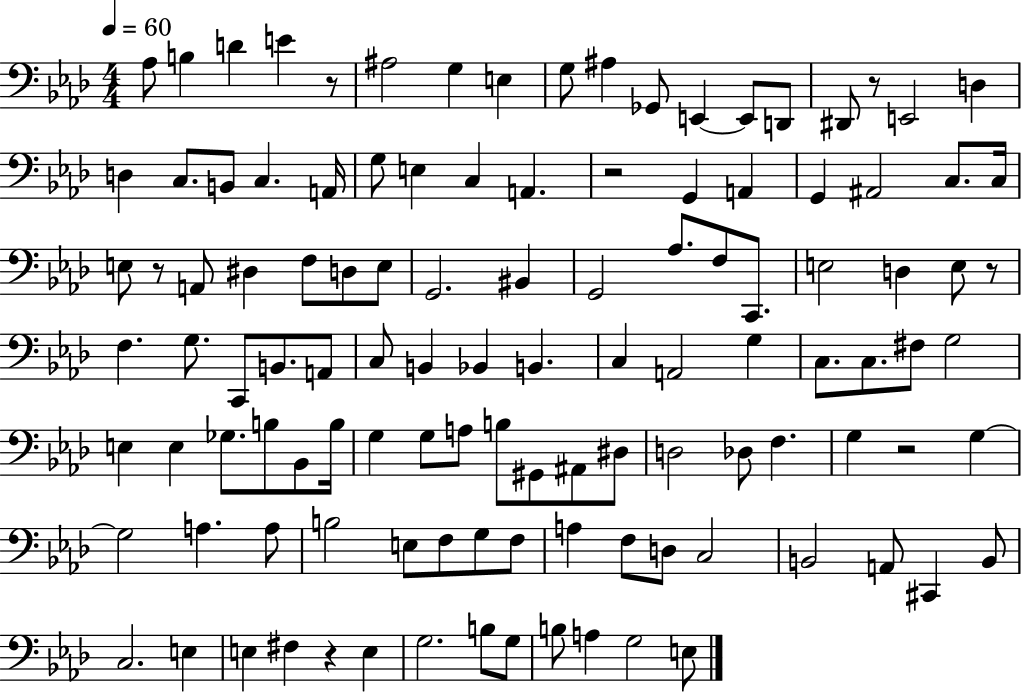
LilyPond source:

{
  \clef bass
  \numericTimeSignature
  \time 4/4
  \key aes \major
  \tempo 4 = 60
  aes8 b4 d'4 e'4 r8 | ais2 g4 e4 | g8 ais4 ges,8 e,4~ e,8 d,8 | dis,8 r8 e,2 d4 | \break d4 c8. b,8 c4. a,16 | g8 e4 c4 a,4. | r2 g,4 a,4 | g,4 ais,2 c8. c16 | \break e8 r8 a,8 dis4 f8 d8 e8 | g,2. bis,4 | g,2 aes8. f8 c,8. | e2 d4 e8 r8 | \break f4. g8. c,8 b,8. a,8 | c8 b,4 bes,4 b,4. | c4 a,2 g4 | c8. c8. fis8 g2 | \break e4 e4 ges8. b8 bes,8 b16 | g4 g8 a8 b8 gis,8 ais,8 dis8 | d2 des8 f4. | g4 r2 g4~ | \break g2 a4. a8 | b2 e8 f8 g8 f8 | a4 f8 d8 c2 | b,2 a,8 cis,4 b,8 | \break c2. e4 | e4 fis4 r4 e4 | g2. b8 g8 | b8 a4 g2 e8 | \break \bar "|."
}